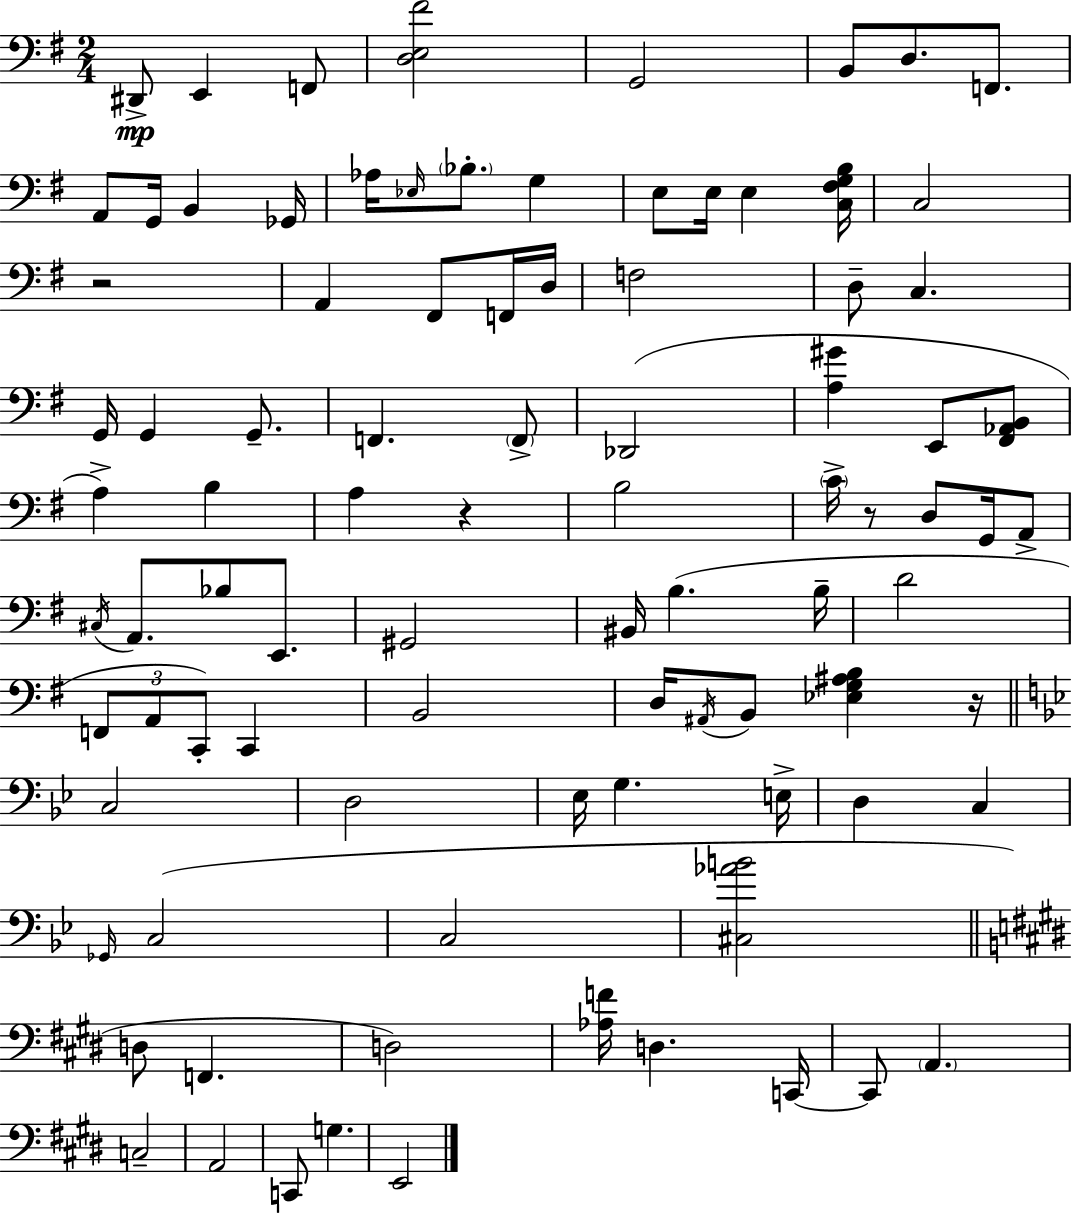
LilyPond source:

{
  \clef bass
  \numericTimeSignature
  \time 2/4
  \key e \minor
  dis,8->\mp e,4 f,8 | <d e fis'>2 | g,2 | b,8 d8. f,8. | \break a,8 g,16 b,4 ges,16 | aes16 \grace { ees16 } \parenthesize bes8.-. g4 | e8 e16 e4 <c fis g b>16 | c2 | \break r2 | a,4 fis,8 f,16 d16 | f2 | d8-- c4. | \break g,16 g,4 g,8.-- | f,4. \parenthesize f,8-> | des,2( | <a gis'>4 e,8 <fis, aes, b,>8 | \break a4->) b4 | a4 r4 | b2 | \parenthesize c'16-> r8 d8 g,16 a,8-> | \break \acciaccatura { cis16 } a,8. bes8 e,8. | gis,2 | bis,16 b4.( b16-- | d'2 | \break \tuplet 3/2 { f,8 a,8 c,8-.) } c,4 | b,2 | d16 \acciaccatura { ais,16 } b,8 <ees g ais b>4 r16 | \bar "||" \break \key bes \major c2 | d2 | ees16 g4. e16-> | d4 c4 | \break \grace { ges,16 } c2( | c2 | <cis aes' b'>2 | \bar "||" \break \key e \major d8 f,4. | d2) | <aes f'>16 d4. c,16~ | c,8 \parenthesize a,4. | \break c2-- | a,2 | c,8 g4. | e,2 | \break \bar "|."
}